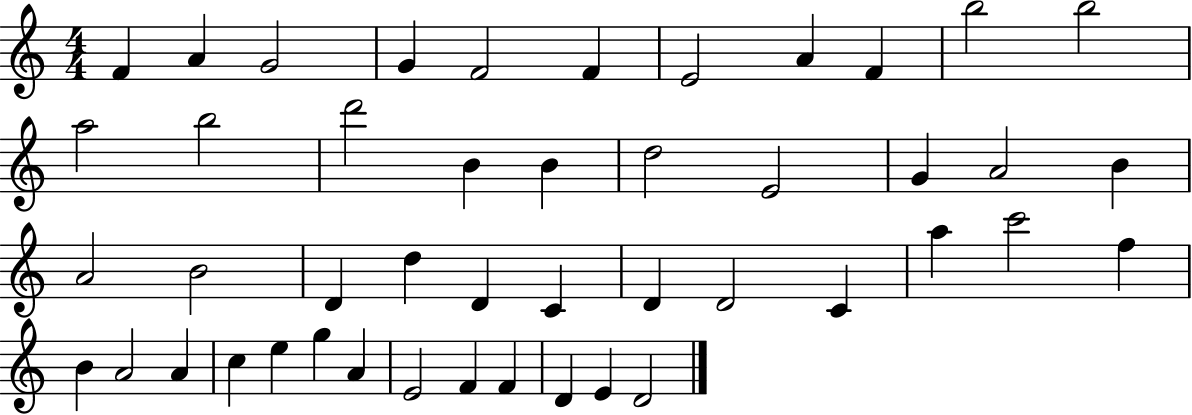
F4/q A4/q G4/h G4/q F4/h F4/q E4/h A4/q F4/q B5/h B5/h A5/h B5/h D6/h B4/q B4/q D5/h E4/h G4/q A4/h B4/q A4/h B4/h D4/q D5/q D4/q C4/q D4/q D4/h C4/q A5/q C6/h F5/q B4/q A4/h A4/q C5/q E5/q G5/q A4/q E4/h F4/q F4/q D4/q E4/q D4/h